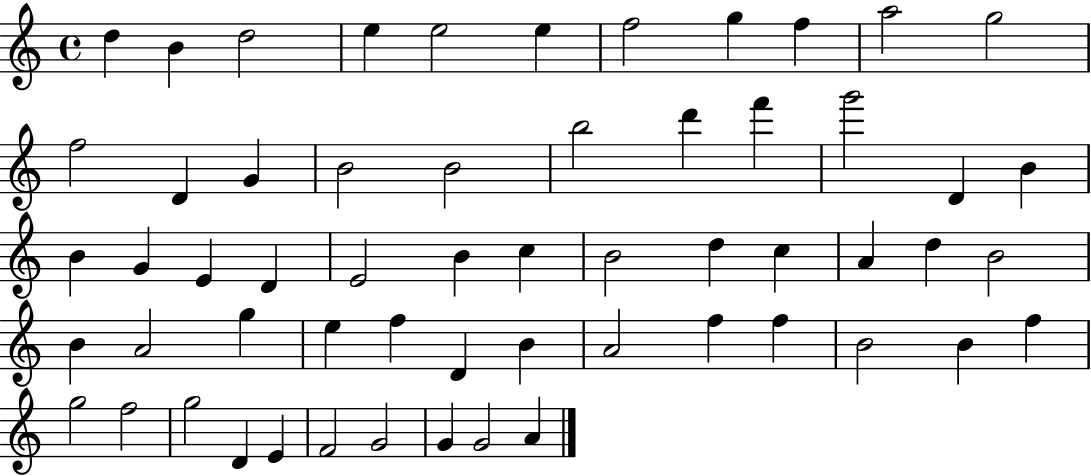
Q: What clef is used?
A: treble